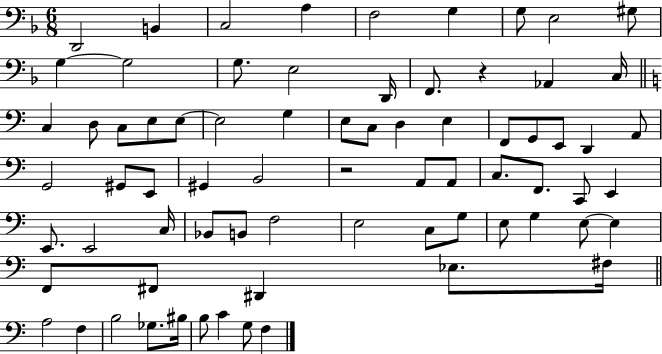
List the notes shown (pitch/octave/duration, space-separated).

D2/h B2/q C3/h A3/q F3/h G3/q G3/e E3/h G#3/e G3/q G3/h G3/e. E3/h D2/s F2/e. R/q Ab2/q C3/s C3/q D3/e C3/e E3/e E3/e E3/h G3/q E3/e C3/e D3/q E3/q F2/e G2/e E2/e D2/q A2/e G2/h G#2/e E2/e G#2/q B2/h R/h A2/e A2/e C3/e. F2/e. C2/e E2/q E2/e. E2/h C3/s Bb2/e B2/e F3/h E3/h C3/e G3/e E3/e G3/q E3/e E3/q F2/e F#2/e D#2/q Eb3/e. F#3/s A3/h F3/q B3/h Gb3/e. B#3/s B3/e C4/q G3/e F3/q